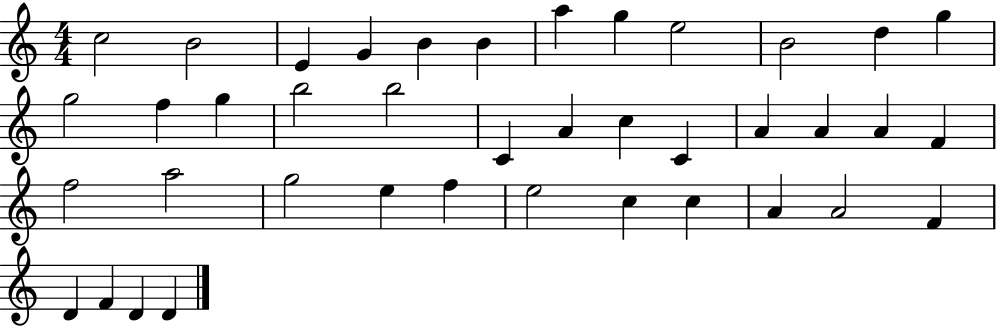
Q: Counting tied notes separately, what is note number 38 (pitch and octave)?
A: F4